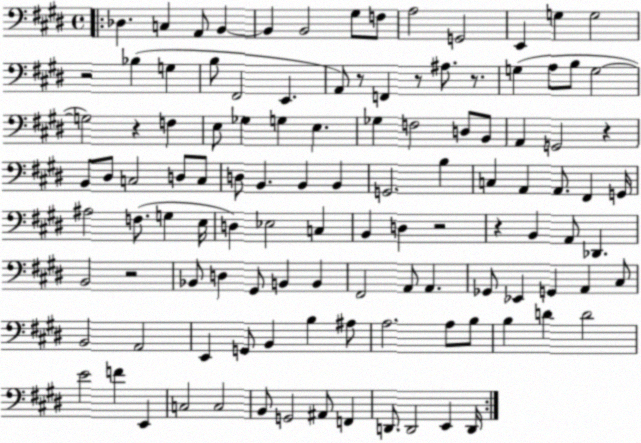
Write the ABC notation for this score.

X:1
T:
M:C
L:1/8
K:E clef=bass
|: _D,3 =C,2 A,, B,,2- | B,,2 B,,4 G, =F, | A,4 =G,,4 | E,,2 =G,2 =G,4 |
z4 (_B,2 =G,2 | B, F,,4 E,,3 | A,,) z =F,,2 z ^A,3/2 z3/2 | (=G,2 A, B, =G,4- |
=G,4) z2 =F,2 | E, _G,2 =G,2 E,3 | _G,2 =F,4 =D, B,, | A,,2 =G,,4 z2 |
B,, D, =C,4 =D, =C, | =D, B,,3 B,,2 B,,2 | =G,,6 B,2 | =C,2 A,,2 A,,3/2 F,,2 =G,,/2 |
^A,4 (=F,3/2 =G,2 E,/2 | =D,2) _E,4 =C,2 | B,,2 =D,2 z4 | z2 B,,2 A,, _D,,3 |
B,,4 z4 | _B,, =D,2 G,, =B,,2 =B,,2 | F,,4 A,, A,,3 | _G,, _E,,2 =G,,2 A,,2 C, |
B,,4 A,,4 | E,,2 =G,, B,,2 B,2 ^A, | A,6 A, B, | B,2 =D2 =D4 |
E4 =F2 E,,2 | =C,4 =C,4 | B,, =G,,4 ^A,, =F,,2 | =D,,3/2 =D,,4 E,,2 =D,,/2 :|